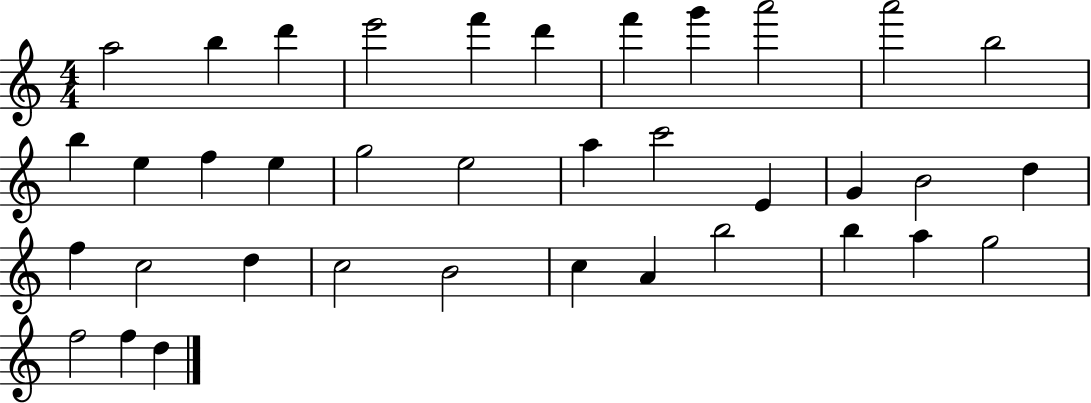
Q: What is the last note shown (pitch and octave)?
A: D5